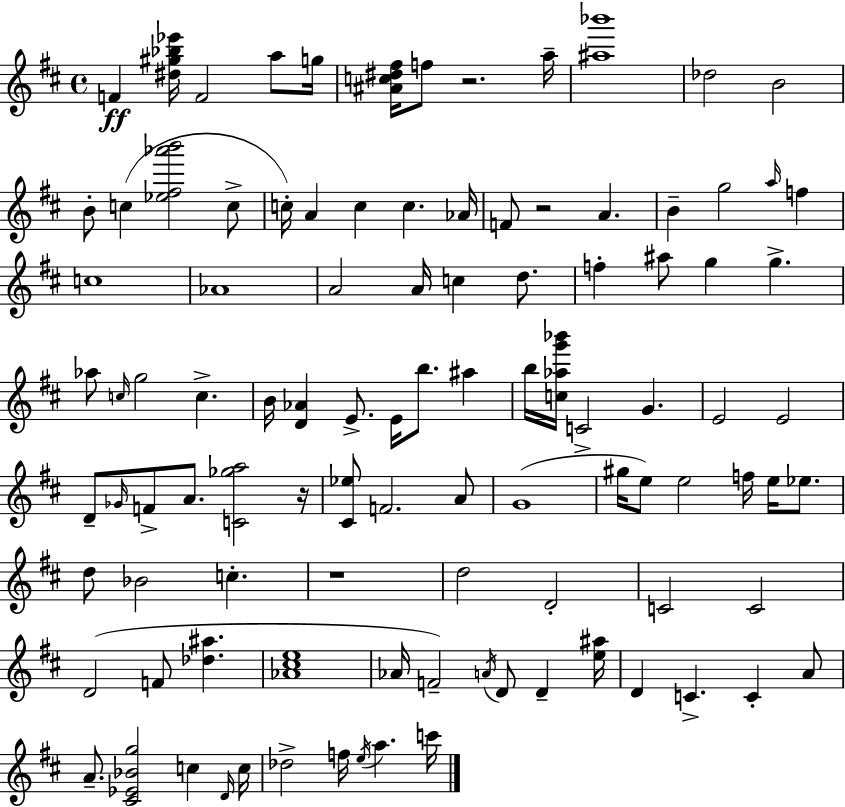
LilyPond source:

{
  \clef treble
  \time 4/4
  \defaultTimeSignature
  \key d \major
  f'4\ff <dis'' gis'' bes'' ees'''>16 f'2 a''8 g''16 | <ais' c'' dis'' fis''>16 f''8 r2. a''16-- | <ais'' bes'''>1 | des''2 b'2 | \break b'8-. c''4( <ees'' fis'' aes''' b'''>2 c''8-> | c''16-.) a'4 c''4 c''4. aes'16 | f'8 r2 a'4. | b'4-- g''2 \grace { a''16 } f''4 | \break c''1 | aes'1 | a'2 a'16 c''4 d''8. | f''4-. ais''8 g''4 g''4.-> | \break aes''8 \grace { c''16 } g''2 c''4.-> | b'16 <d' aes'>4 e'8.-> e'16 b''8. ais''4 | b''16 <c'' aes'' g''' bes'''>16 c'2-> g'4. | e'2 e'2 | \break d'8-- \grace { ges'16 } f'8-> a'8. <c' ges'' a''>2 r16 | <cis' ees''>8 f'2. a'8 | g'1( | gis''16 e''8) e''2 f''16 e''16 ees''8. | \break d''8 bes'2 c''4.-. | r1 | d''2 d'2-. | c'2 c'2 | \break d'2( f'8 <des'' ais''>4. | <aes' cis'' e''>1 | aes'16 f'2--) \acciaccatura { a'16 } d'8 d'4-- <e'' ais''>16 | d'4 c'4.-> c'4-. a'8 | \break a'8.-- <cis' ees' bes' g''>2 c''4 \grace { d'16 } c''16 | des''2-> f''16 \acciaccatura { e''16 } a''4. c'''16 | \bar "|."
}